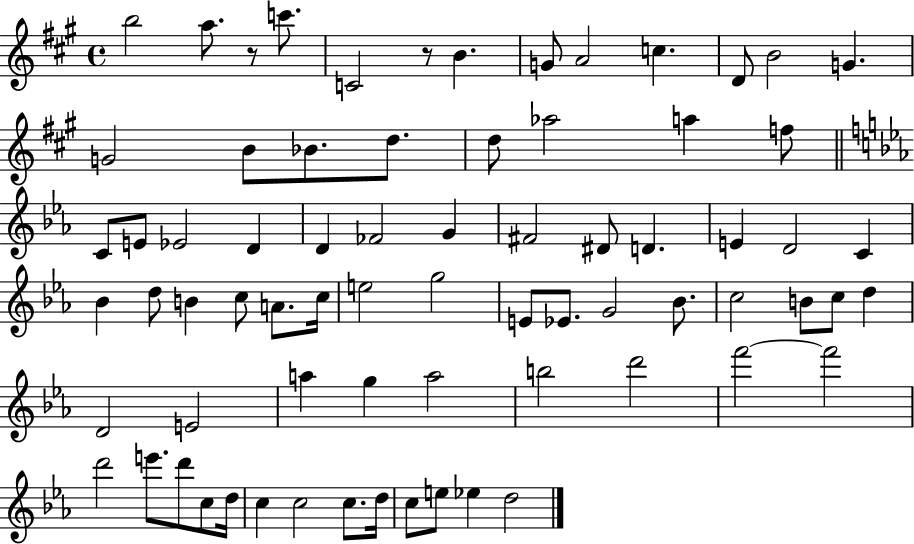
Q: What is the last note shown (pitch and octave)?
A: D5